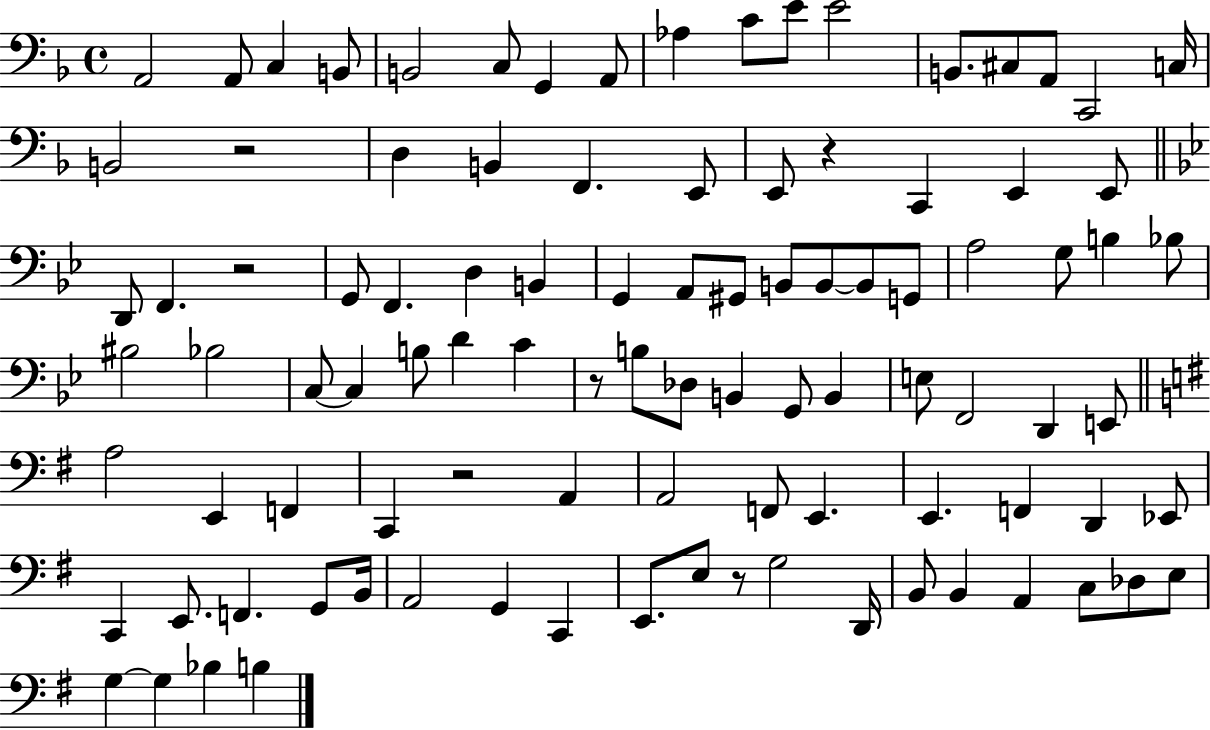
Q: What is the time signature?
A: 4/4